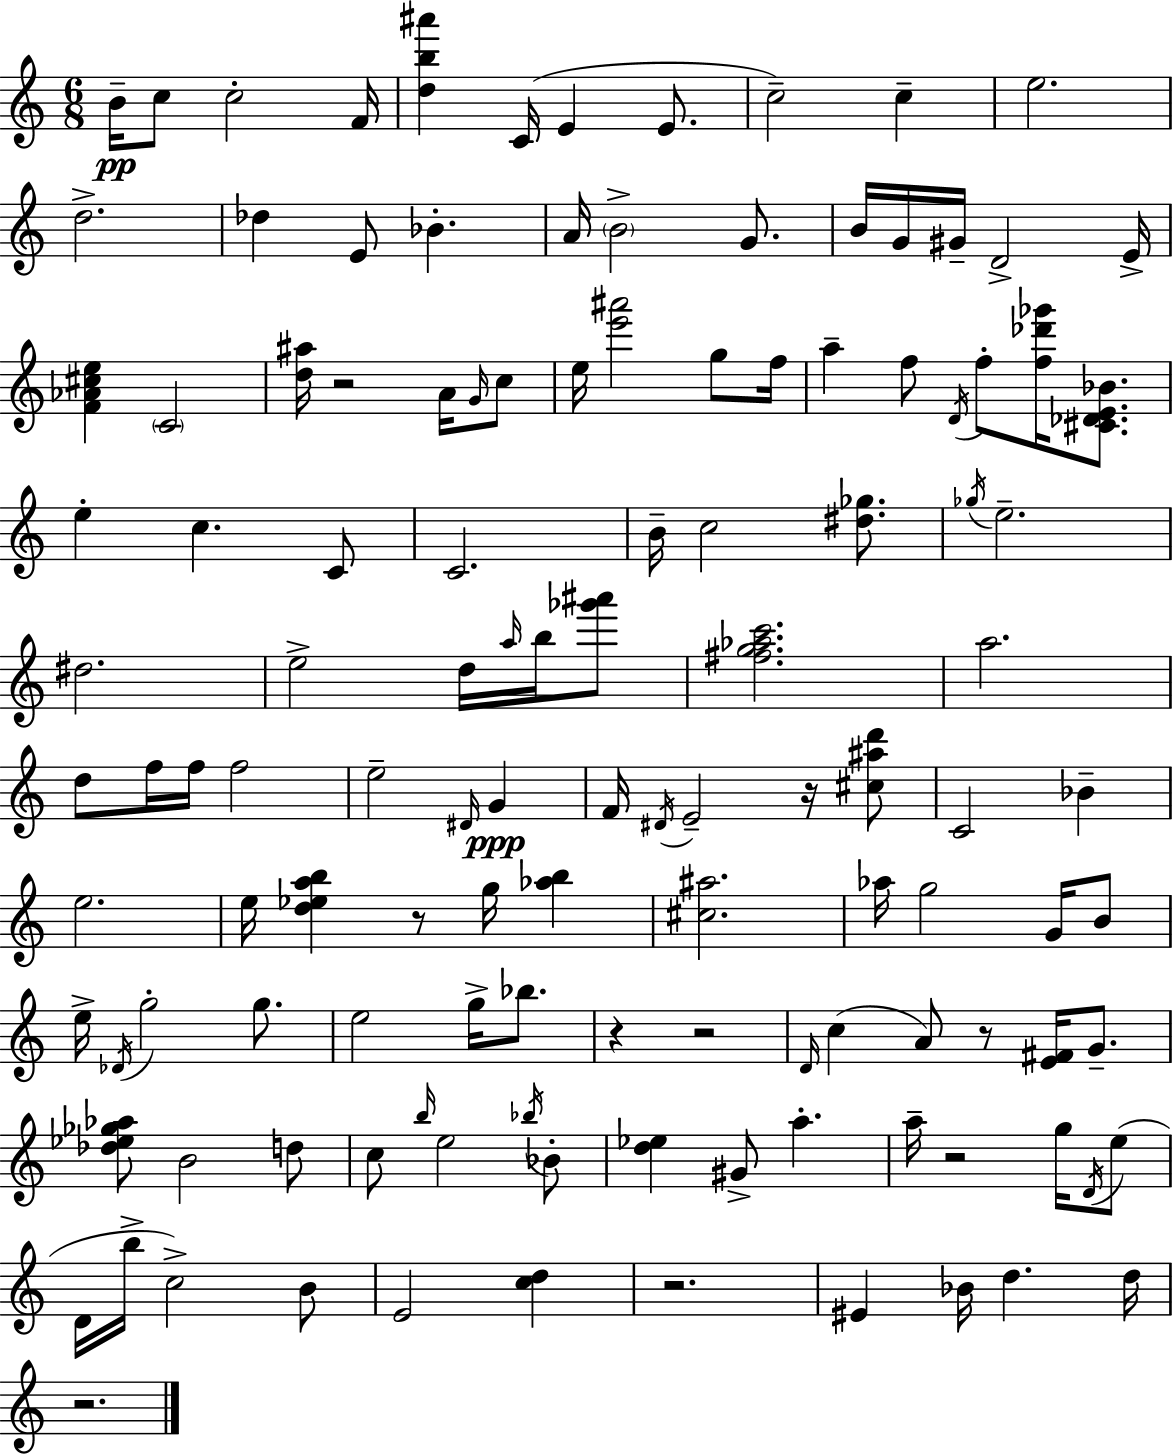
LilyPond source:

{
  \clef treble
  \numericTimeSignature
  \time 6/8
  \key c \major
  b'16--\pp c''8 c''2-. f'16 | <d'' b'' ais'''>4 c'16( e'4 e'8. | c''2--) c''4-- | e''2. | \break d''2.-> | des''4 e'8 bes'4.-. | a'16 \parenthesize b'2-> g'8. | b'16 g'16 gis'16-- d'2-> e'16-> | \break <f' aes' cis'' e''>4 \parenthesize c'2 | <d'' ais''>16 r2 a'16 \grace { g'16 } c''8 | e''16 <e''' ais'''>2 g''8 f''16 | a''4-- f''8 \acciaccatura { d'16 } f''8-. <f'' des''' ges'''>16 <cis' des' e' bes'>8. | \break e''4-. c''4. c'8 | c'2. | b'16-- c''2 <dis'' ges''>8. | \acciaccatura { ges''16 } e''2.-- | \break dis''2. | e''2-> d''16 \grace { a''16 } b''16 <ges''' ais'''>8 | <fis'' g'' aes'' c'''>2. | a''2. | \break d''8 f''16 f''16 f''2 | e''2-- \grace { dis'16 }\ppp g'4 | f'16 \acciaccatura { dis'16 } e'2-- r16 <cis'' ais'' d'''>8 | c'2 bes'4-- | \break e''2. | e''16 <d'' ees'' a'' b''>4 r8 g''16 <aes'' b''>4 | <cis'' ais''>2. | aes''16 g''2 g'16 b'8 | \break e''16-> \acciaccatura { des'16 } g''2-. g''8. | e''2 g''16-> bes''8. | r4 r2 | \grace { d'16 }( c''4 a'8) r8 <e' fis'>16 g'8.-- | \break <des'' ees'' ges'' aes''>8 b'2 d''8 | c''8 \grace { b''16 } e''2 \acciaccatura { bes''16 } bes'8-. | <d'' ees''>4 gis'8-> a''4.-. | a''16-- r2 g''16 \acciaccatura { d'16 }( e''8 | \break d'16 b''16-> c''2->) b'8 | e'2 <c'' d''>4 | r2. | eis'4 bes'16 d''4. d''16 | \break r2. | \bar "|."
}